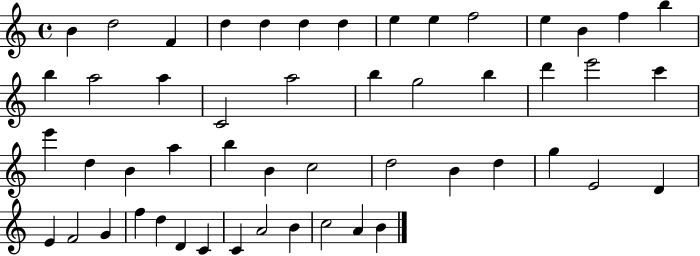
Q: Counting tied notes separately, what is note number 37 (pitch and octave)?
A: E4